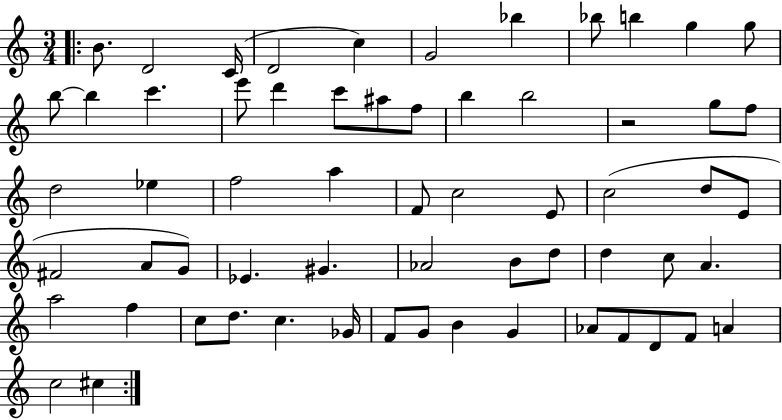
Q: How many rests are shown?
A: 1